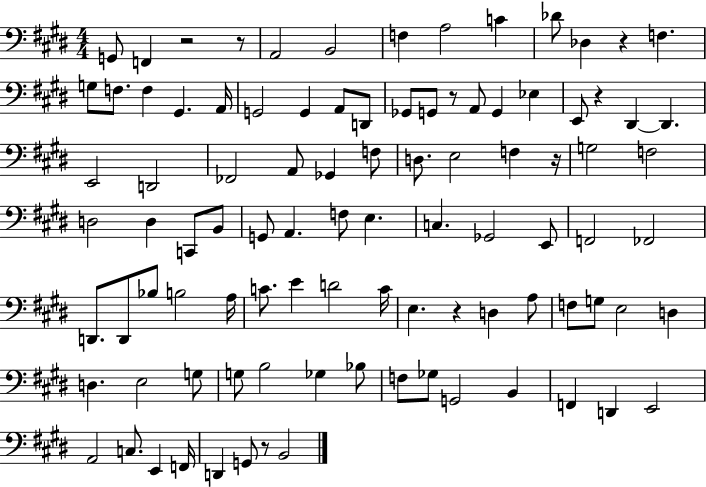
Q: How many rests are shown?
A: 8